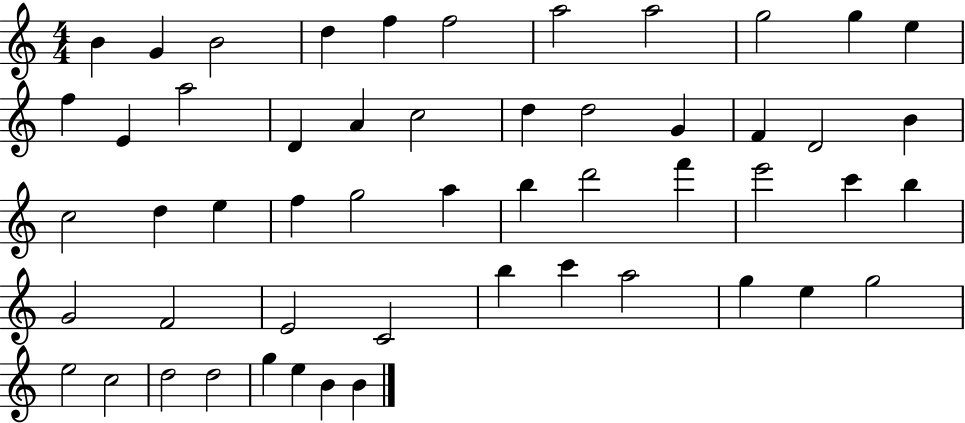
X:1
T:
M:4/4
L:1/8
K:C
B2 G2 B4 | d2 f2 f4 | a4 a4 | g4 g2 e2 |
f2 E2 a4 | D2 A2 c4 | d2 d4 G2 | F2 D4 B2 |
c4 d2 e2 | f2 g4 a2 | b2 d'4 f'2 | e'4 c'2 b2 |
G4 F4 | E4 C4 | b2 c'2 a4 | g2 e2 g4 |
e4 c4 | d4 d4 | g2 e2 B2 B2 |]